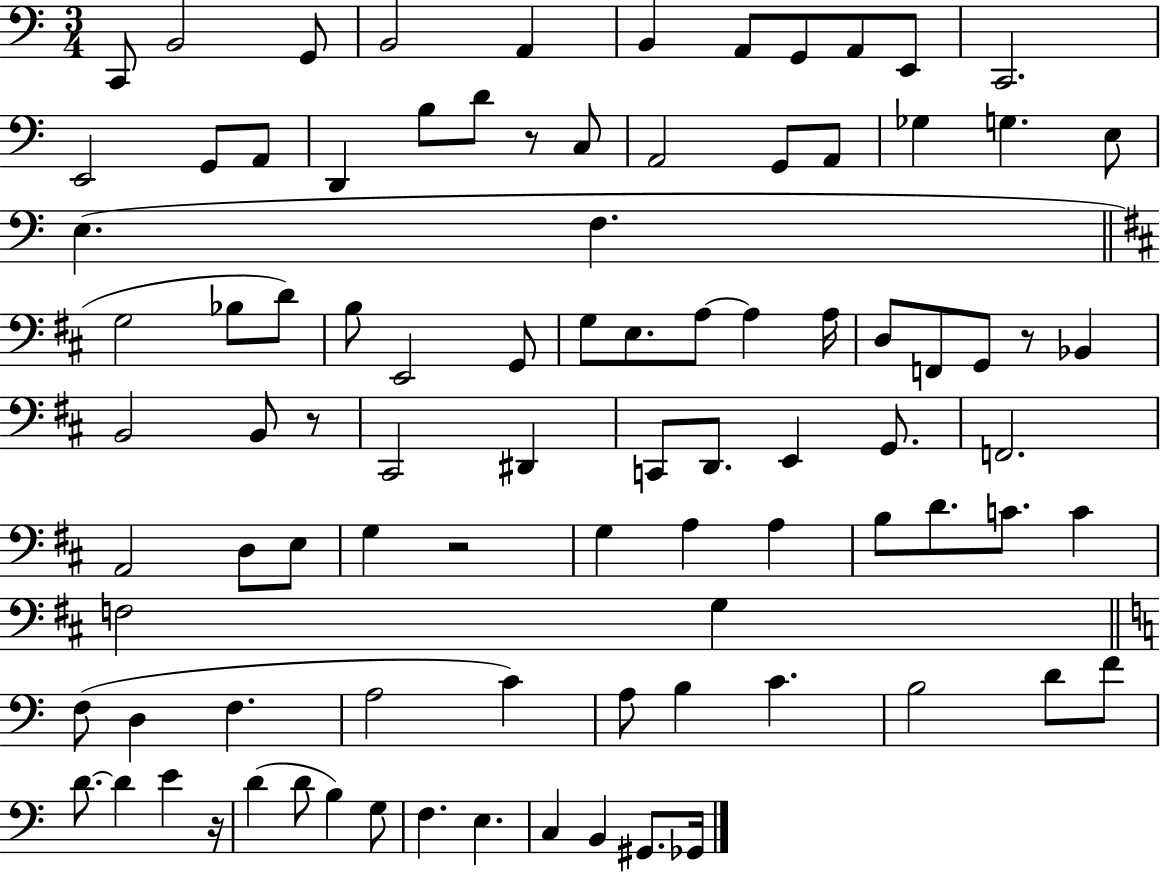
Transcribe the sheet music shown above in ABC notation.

X:1
T:
M:3/4
L:1/8
K:C clef=bass
C,, B,,4 G,, | B,,4 A,,2 | B,,2 A,, G,, A,, E,, | C,,6 |
E,,4 G,, A,, | D,,2 B, D z C, | A,,4 G,, A,, | _G,2 =G,3 E, |
(E,3 F,3 ||
K:D clef=bass
G,4 _B, D) | B, E,,4 G,, | G, E,3/2 A,- A,2 A,/2 | D, =F,, G,, z _B,,2 |
B,,4 B,, z | C,,4 ^D,,2 | =C,, D,,3/2 E,,2 G,,3/2 | =F,,6 |
A,,4 D, E, | G,2 z4 | G,2 A,2 A,2 | B, D3/2 =C3/2 =C2 |
=F,4 G,2 ||
K:Am clef=bass
(F, D,2 F,3 | A,4 C2) | A, B,2 C3 | B,4 D F |
D3/2- D2 E2 z/2 | (D2 D B,2) G, | F,3 E,3 | C,2 B,,2 ^G,,3/2 _G,,/2 |]